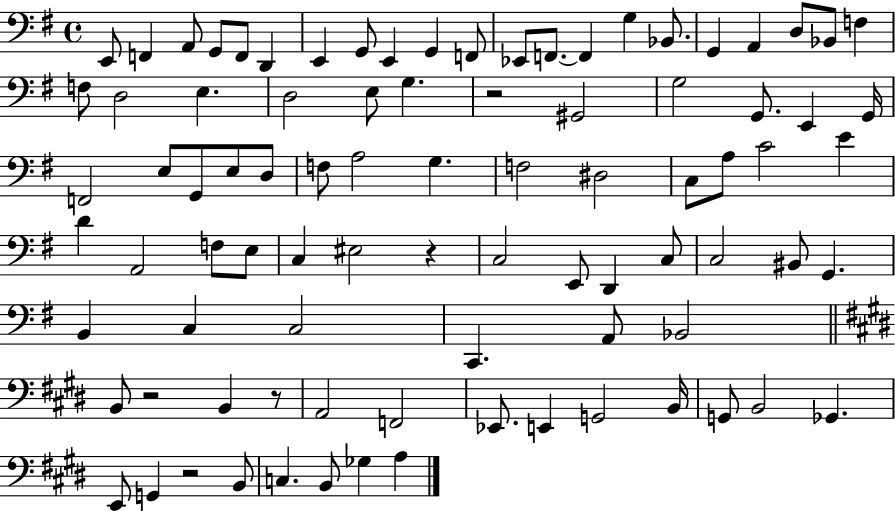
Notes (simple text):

E2/e F2/q A2/e G2/e F2/e D2/q E2/q G2/e E2/q G2/q F2/e Eb2/e F2/e. F2/q G3/q Bb2/e. G2/q A2/q D3/e Bb2/e F3/q F3/e D3/h E3/q. D3/h E3/e G3/q. R/h G#2/h G3/h G2/e. E2/q G2/s F2/h E3/e G2/e E3/e D3/e F3/e A3/h G3/q. F3/h D#3/h C3/e A3/e C4/h E4/q D4/q A2/h F3/e E3/e C3/q E#3/h R/q C3/h E2/e D2/q C3/e C3/h B#2/e G2/q. B2/q C3/q C3/h C2/q. A2/e Bb2/h B2/e R/h B2/q R/e A2/h F2/h Eb2/e. E2/q G2/h B2/s G2/e B2/h Gb2/q. E2/e G2/q R/h B2/e C3/q. B2/e Gb3/q A3/q